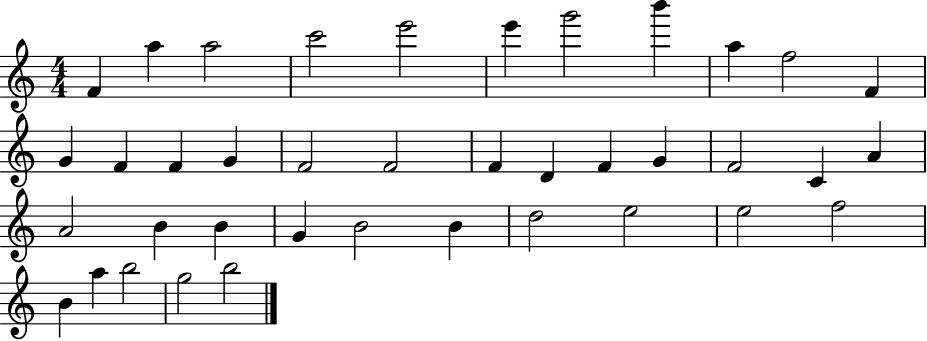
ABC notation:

X:1
T:
M:4/4
L:1/8
K:C
F2 a2 a4 | c'4 e'4 | e'2 g'4 b'2 | a2 f4 F2 |
G2 F2 F2 G2 | F4 F4 | F2 D2 F2 G2 | F4 C2 A2 |
A4 B2 B2 | G2 B4 B2 | d4 e4 | e4 f4 |
B2 a2 b4 | g4 b4 |]